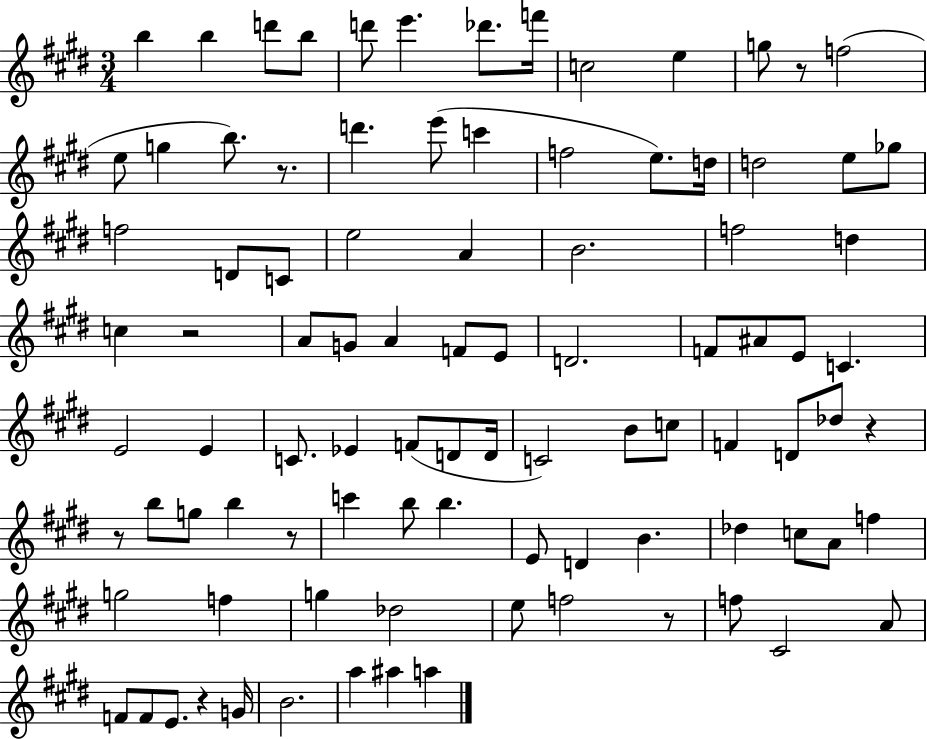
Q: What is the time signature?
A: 3/4